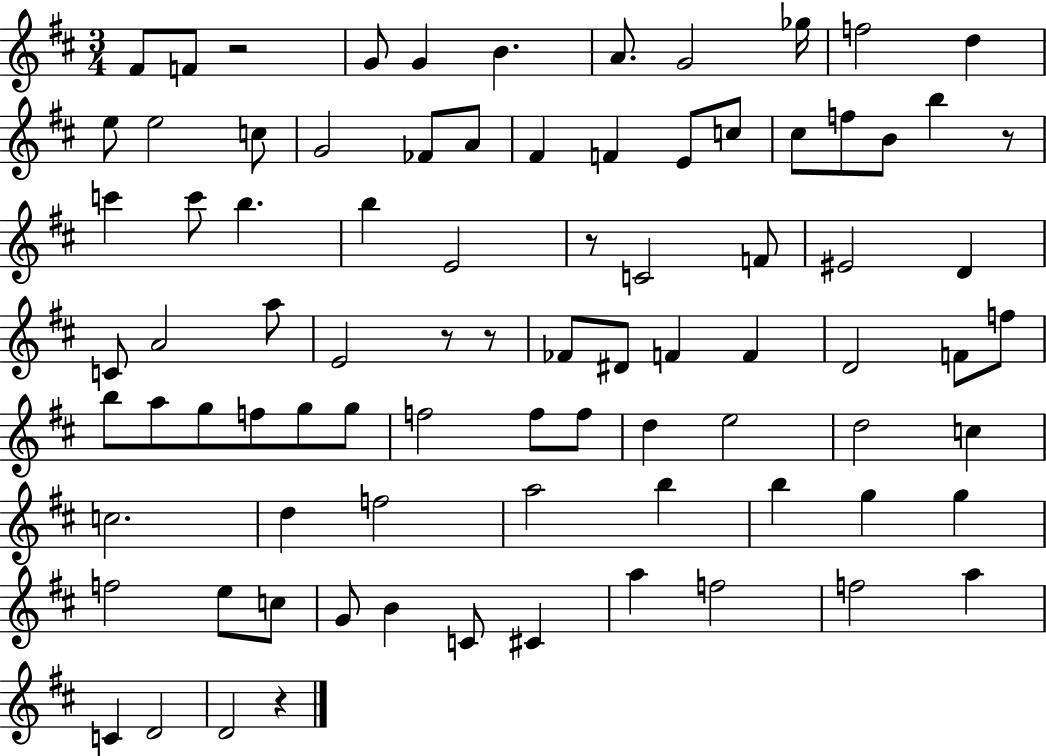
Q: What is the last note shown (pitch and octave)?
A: D4